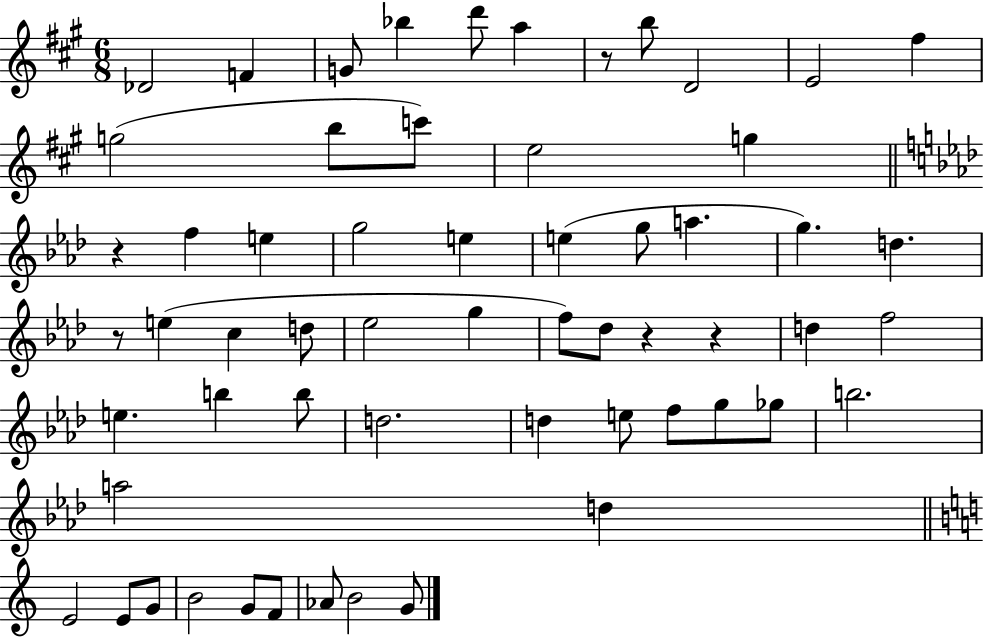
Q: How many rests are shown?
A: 5